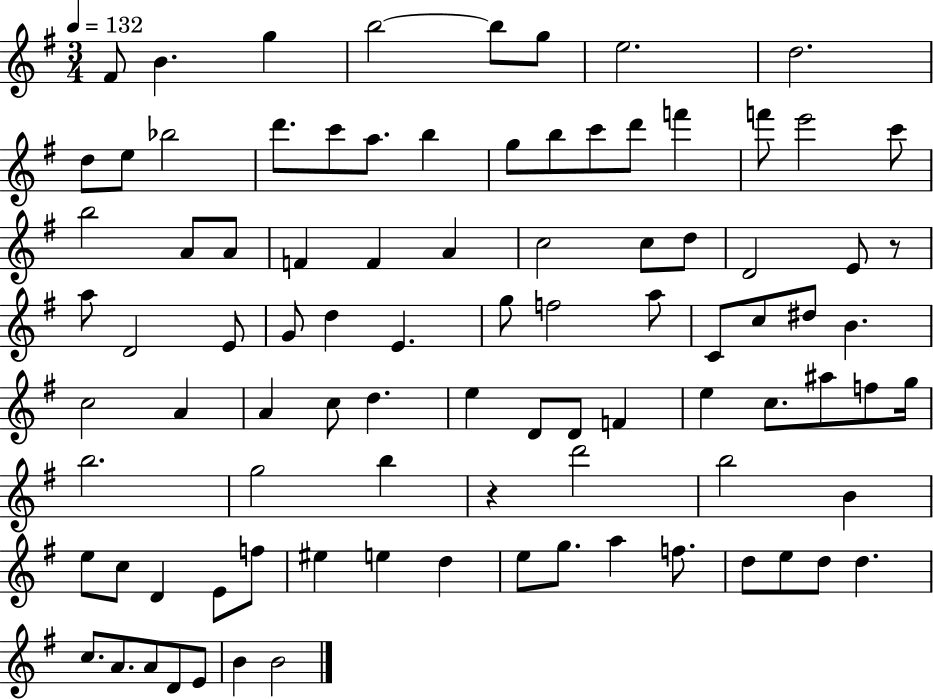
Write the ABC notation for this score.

X:1
T:
M:3/4
L:1/8
Q:1/4=132
K:G
F B3 g2 | b4- b g | e6 | d6 |
d e _b4 | d'3/2 c' a3/2 b2 | g b c' d' =f'2 | =f' e'4 c' |
b4 A A | =F2 =F2 A2 | c4 c d | D4 E z |
a D4 E | G d2 E3 | g =f4 a | C c ^d B3 |
c4 A2 | A2 c d3 | e2 D D =F2 | e2 c3/2 ^a =f g/2 |
b6 | g4 b2 | z2 d'4 | b4 B2 |
e c D2 E =f | ^e2 =e2 d2 | e g3/2 a2 =f3/2 | d e d d3 |
c3/2 A3/2 A D E | B2 B4 |]